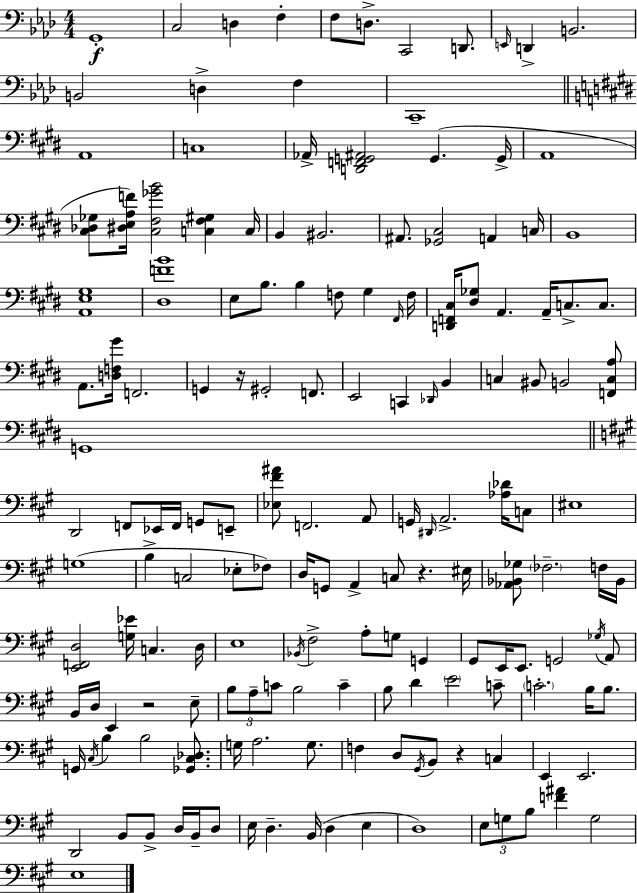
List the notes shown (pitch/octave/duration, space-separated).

G2/w C3/h D3/q F3/q F3/e D3/e. C2/h D2/e. {E2/s} D2/q B2/h. B2/h D3/q F3/q C2/w A2/w C3/w Ab2/s [D2,F2,G2,A#2]/h G2/q. G2/s A2/w [C#3,Db3,Gb3]/e [D#3,E3,A3,F4]/s [C#3,F#3,Gb4,B4]/h [C3,F#3,G#3]/q C3/s B2/q B#2/h. A#2/e. [Gb2,C#3]/h A2/q C3/s B2/w [A2,E3,G#3]/w [D#3,F4,B4]/w E3/e B3/e. B3/q F3/e G#3/q {F#2/s} F3/s [D2,F2,C#3]/s [D#3,Gb3]/e A2/q. A2/s C3/e. C3/e. A2/e. [D3,F3,G#4]/s F2/h. G2/q R/s G#2/h F2/e. E2/h C2/q {Db2/s} B2/q C3/q B#2/e B2/h [F2,C3,A3]/e G2/w D2/h F2/e Eb2/s F2/s G2/e E2/e [Eb3,F#4,A#4]/e F2/h. A2/e G2/s {D#2/s} A2/h. [Ab3,Db4]/s C3/e E#3/w G3/w B3/q C3/h Eb3/e Fb3/e D3/s G2/e A2/q C3/e R/q. E#3/s [Ab2,Bb2,Gb3]/e Fb3/h. F3/s Bb2/s [E2,F2,D3]/h [G3,Eb4]/s C3/q. D3/s E3/w {Bb2/s} F#3/h A3/e G3/e G2/q G#2/e E2/s E2/e. G2/h {Gb3/s} A2/e B2/s D3/s E2/q R/h E3/e 3(B3/e A3/e C4/e) B3/h C4/q B3/e D4/q E4/h C4/e C4/h. B3/s B3/e. G2/s {C#3/s} B3/q B3/h [Gb2,C#3,Db3]/e. G3/s A3/h. G3/e. F3/q D3/e {G#2/s} B2/e R/q C3/q E2/q E2/h. D2/h B2/e B2/e D3/s B2/s D3/e E3/s D3/q. B2/s D3/q E3/q D3/w 3(E3/e G3/e B3/e) [F4,A#4]/q G3/h E3/w